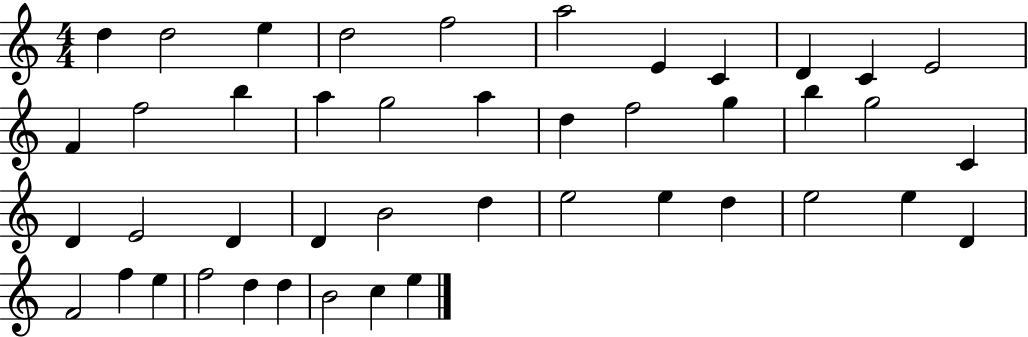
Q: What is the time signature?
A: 4/4